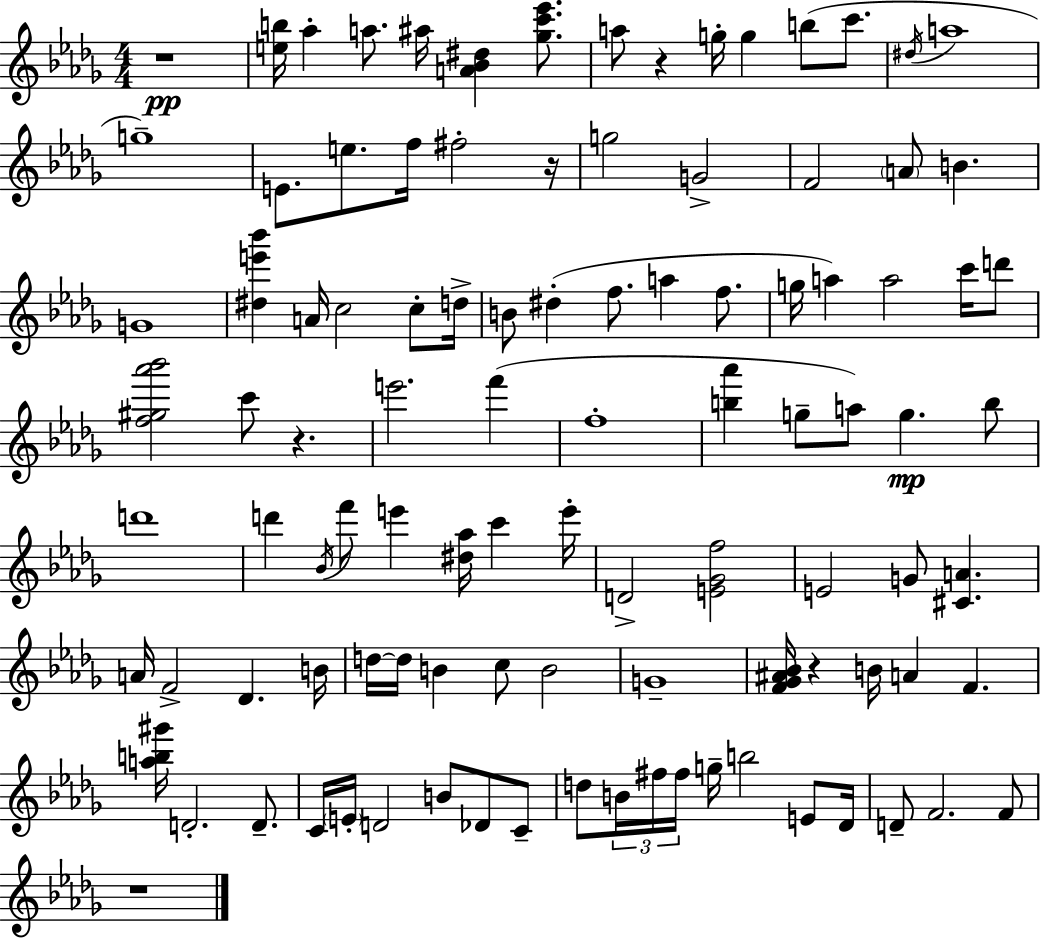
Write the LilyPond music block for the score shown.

{
  \clef treble
  \numericTimeSignature
  \time 4/4
  \key bes \minor
  r1\pp | <e'' b''>16 aes''4-. a''8. ais''16 <a' bes' dis''>4 <ges'' c''' ees'''>8. | a''8 r4 g''16-. g''4 b''8( c'''8. | \acciaccatura { dis''16 } a''1 | \break g''1--) | e'8. e''8. f''16 fis''2-. r16 | g''2 g'2-> | f'2 \parenthesize a'8 b'4. | \break g'1 | <dis'' e''' bes'''>4 a'16 c''2 c''8-. d''16-> | b'8 dis''4-.( f''8. a''4 f''8. | g''16 a''4) a''2 c'''16 d'''8 | \break <f'' gis'' aes''' bes'''>2 c'''8 r4. | e'''2. f'''4( | f''1-. | <b'' aes'''>4 g''8-- a''8) g''4.\mp b''8 | \break d'''1 | d'''4 \acciaccatura { bes'16 } f'''8 e'''4 <dis'' aes''>16 c'''4 e'''16-. | d'2-> <e' ges' f''>2 | e'2 g'8 <cis' a'>4. | \break a'16 f'2-> des'4. b'16 | d''16~ d''16 b'4 c''8 b'2 | g'1-- | <f' ges' ais' bes'>16 r4 b'16 a'4 f'4. | \break <a'' b'' gis'''>16 d'2.-. d'8.-- | c'16 \parenthesize e'16-. d'2 b'8 des'8 c'8-- | d''8 \tuplet 3/2 { b'16 fis''16 fis''16 } g''16-- b''2 e'8 des'16 | d'8-- f'2. f'8 | \break r1 | \bar "|."
}